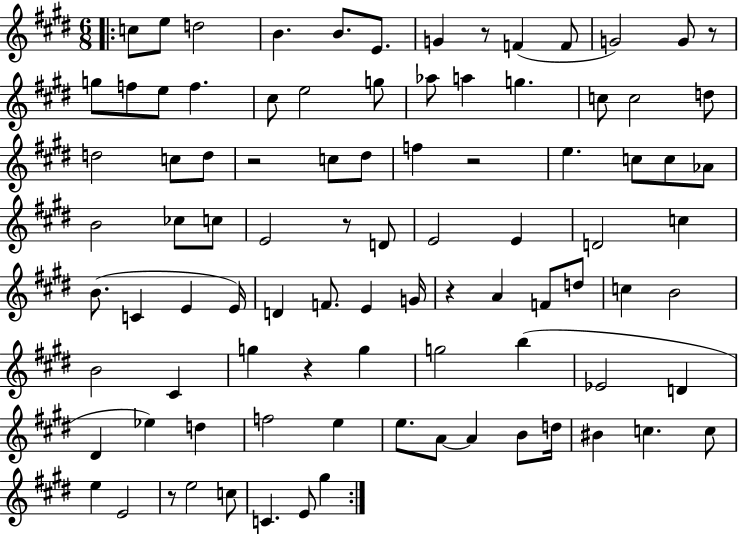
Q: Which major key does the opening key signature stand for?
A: E major